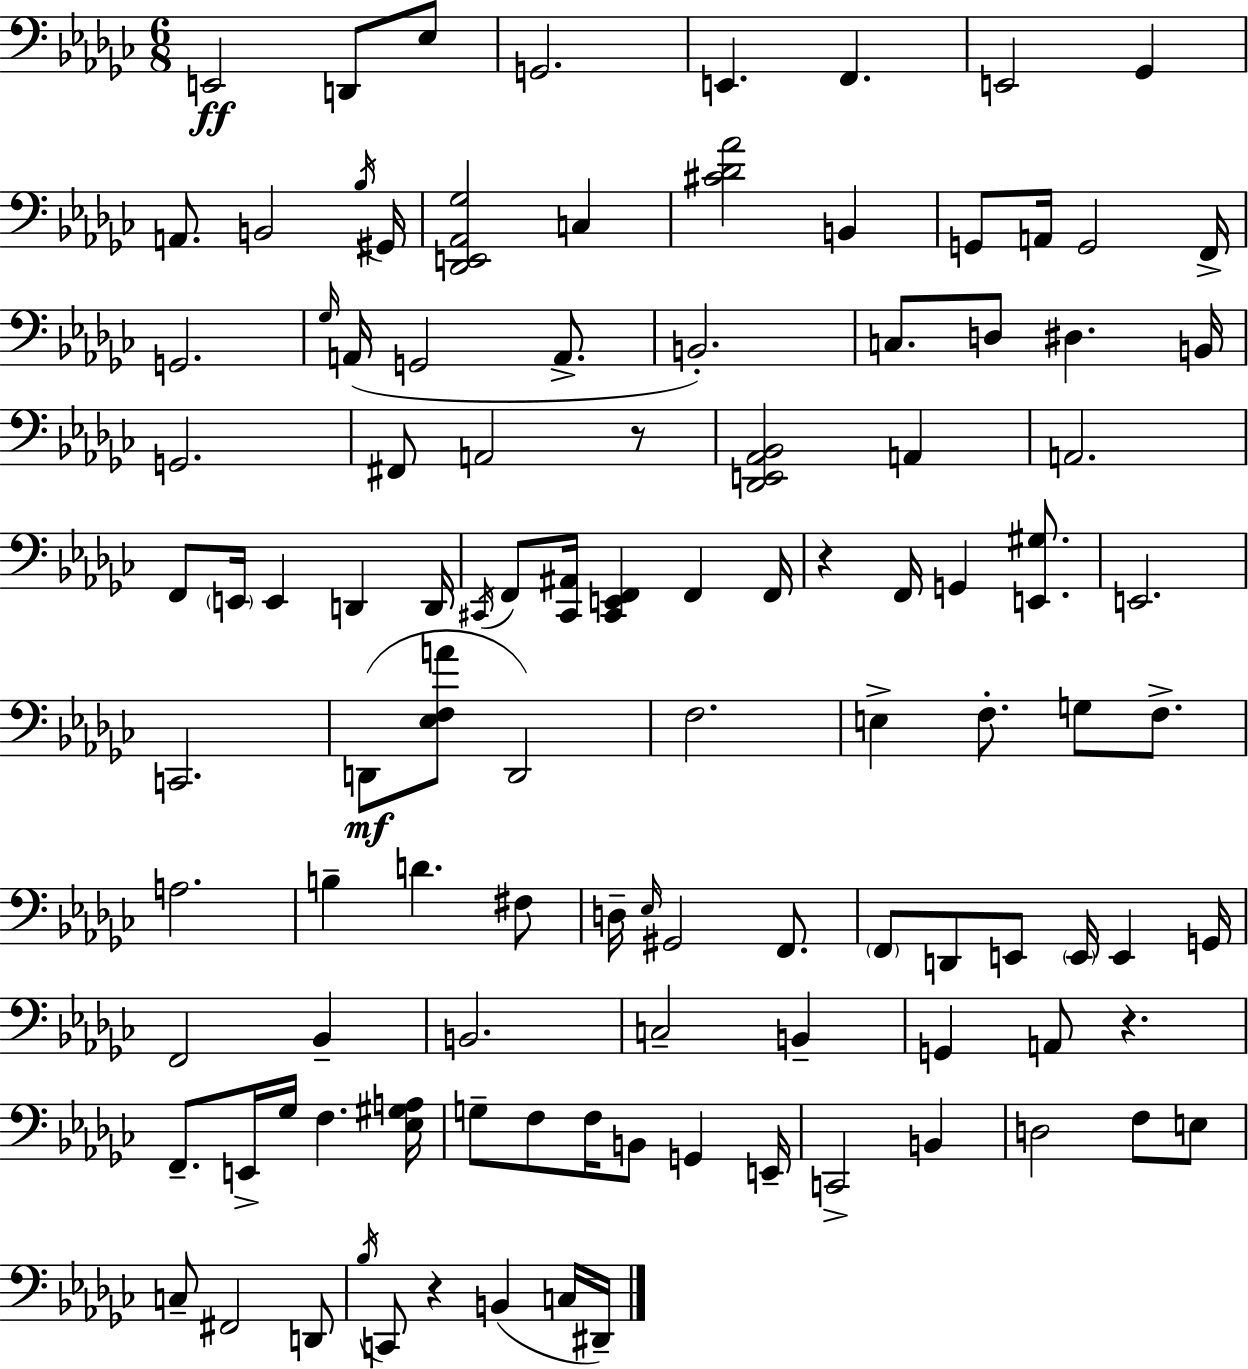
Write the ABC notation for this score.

X:1
T:
M:6/8
L:1/8
K:Ebm clef=bass
!ff!=E,,4 =D,, _E, | =G,,6 | =E,,3 F,,3 | =E,,4 G,,2 |
=A,,3/2 =B,,4 {/_B,/2} ^G,,/2 | [D,,=E,,A,,G,]4 =C,2 | [^CDA]4 =B,,2 | =G,, =A,,/2 =G,,4 !accent!F,,/2 |
=G,,6 | {G,/2} (=A,,/2 =G,,4 !accent!=A,,3/2 | .=B,,6) | =C,3/2 =D, ^D,3 =B,,/2 |
=G,,6 | ^F,, =A,,4 z | [D,,=E,,A,,B,,]4 =A,,2 | =A,,6 |
F,, =E,,/2 =E,,2 =D,,2 =D,,/2 | {/^C,,/2} F,, [^C,,^A,,]/2 [^C,,=E,,F,,]2 F,,2 F,,/2 | z2 F,,/2 =G,,2 [=E,,^G,]3/2 | =E,,6 |
=C,,6 | (!mf!=D,, [E,F,=A] =D,,4) | F,6 | !accent!=E,2 .F,3/2 =G, !accent!F,3/2 |
=A,6 | !tenuto!=B,2 =D3 ^F, | !tenuto!=D,/2 {E,/2} ^G,,4 F,,3/2 | F,, =D,, =E,, =E,,/2 =E,,2 =G,,/2 |
F,,4 !tenuto!B,,2 | =B,,6 | !tenuto!=C,4 !tenuto!=B,,2 | =G,,2 =A,, z3 |
!tenuto!F,,3/2 !accent!=E,,/2 G,/2 F,3 [_E,^G,=A,]/2 | !tenuto!=G, F, F,/2 =B,, =G,,2 !tenuto!=E,,/2 | !accent!=C,,4 =B,,2 | =D,4 F, =E, |
!tenuto!=C, ^F,,4 =D,, | {/B,/2} =C,, z2 (=B,,2 =C,/2 !tenuto!^D,,/2) |]